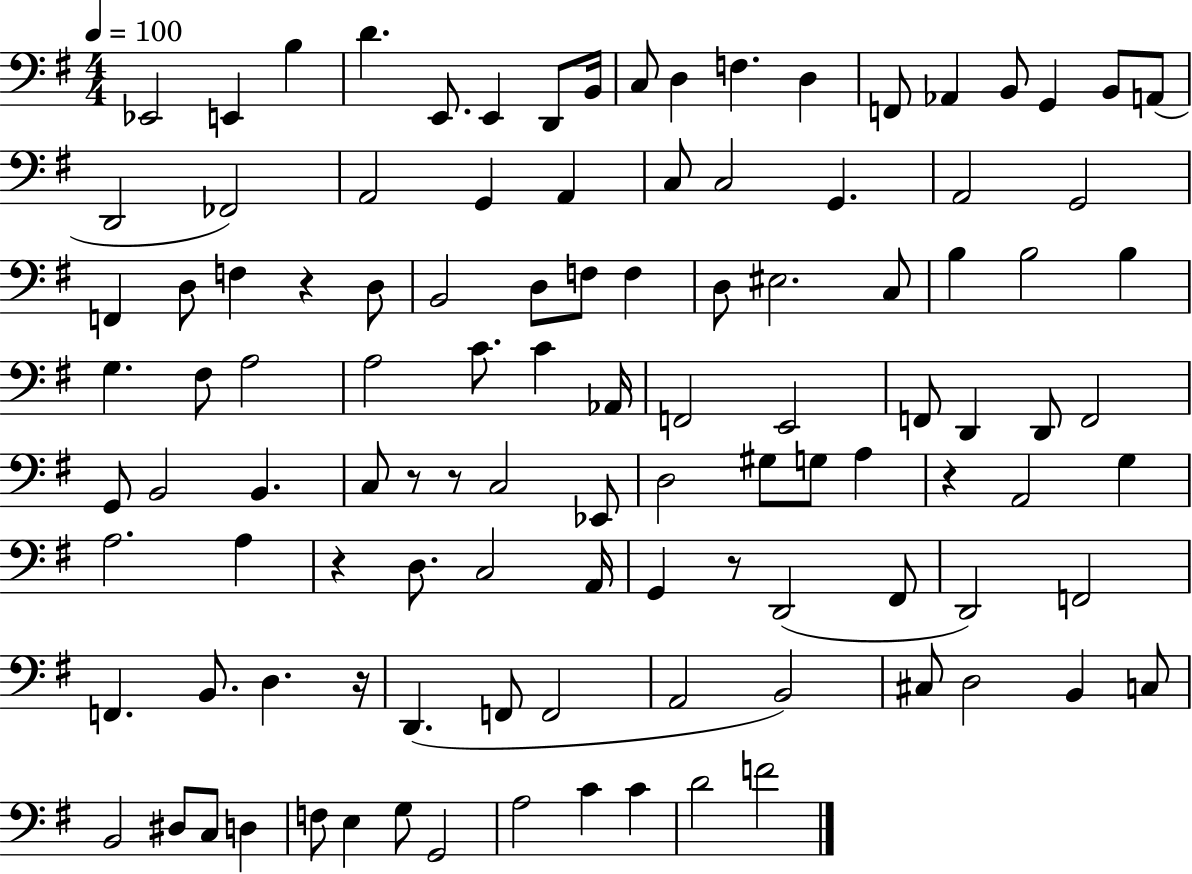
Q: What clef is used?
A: bass